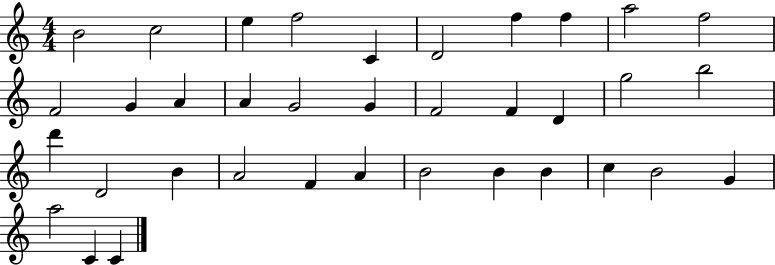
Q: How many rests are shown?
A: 0